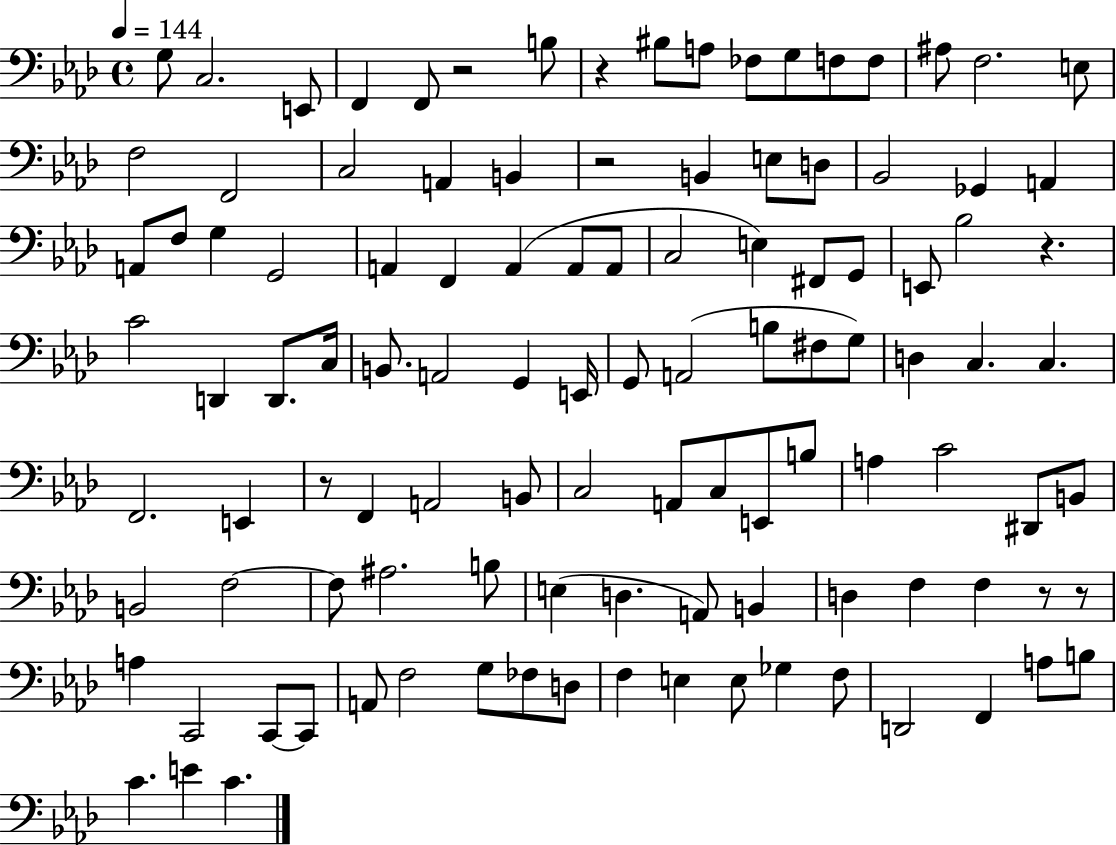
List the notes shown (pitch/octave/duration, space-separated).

G3/e C3/h. E2/e F2/q F2/e R/h B3/e R/q B#3/e A3/e Fb3/e G3/e F3/e F3/e A#3/e F3/h. E3/e F3/h F2/h C3/h A2/q B2/q R/h B2/q E3/e D3/e Bb2/h Gb2/q A2/q A2/e F3/e G3/q G2/h A2/q F2/q A2/q A2/e A2/e C3/h E3/q F#2/e G2/e E2/e Bb3/h R/q. C4/h D2/q D2/e. C3/s B2/e. A2/h G2/q E2/s G2/e A2/h B3/e F#3/e G3/e D3/q C3/q. C3/q. F2/h. E2/q R/e F2/q A2/h B2/e C3/h A2/e C3/e E2/e B3/e A3/q C4/h D#2/e B2/e B2/h F3/h F3/e A#3/h. B3/e E3/q D3/q. A2/e B2/q D3/q F3/q F3/q R/e R/e A3/q C2/h C2/e C2/e A2/e F3/h G3/e Fb3/e D3/e F3/q E3/q E3/e Gb3/q F3/e D2/h F2/q A3/e B3/e C4/q. E4/q C4/q.